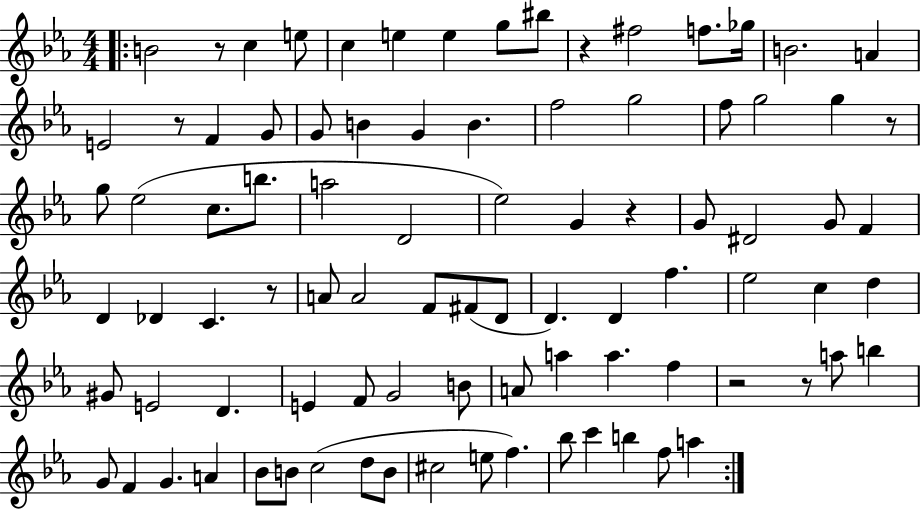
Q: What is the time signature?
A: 4/4